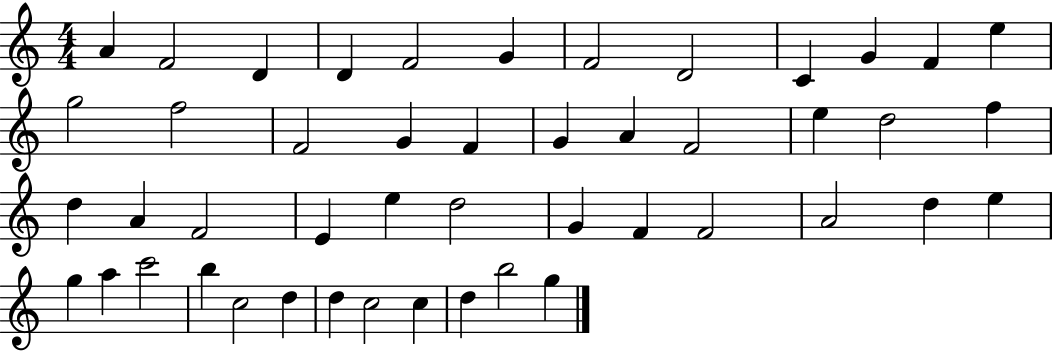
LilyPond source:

{
  \clef treble
  \numericTimeSignature
  \time 4/4
  \key c \major
  a'4 f'2 d'4 | d'4 f'2 g'4 | f'2 d'2 | c'4 g'4 f'4 e''4 | \break g''2 f''2 | f'2 g'4 f'4 | g'4 a'4 f'2 | e''4 d''2 f''4 | \break d''4 a'4 f'2 | e'4 e''4 d''2 | g'4 f'4 f'2 | a'2 d''4 e''4 | \break g''4 a''4 c'''2 | b''4 c''2 d''4 | d''4 c''2 c''4 | d''4 b''2 g''4 | \break \bar "|."
}